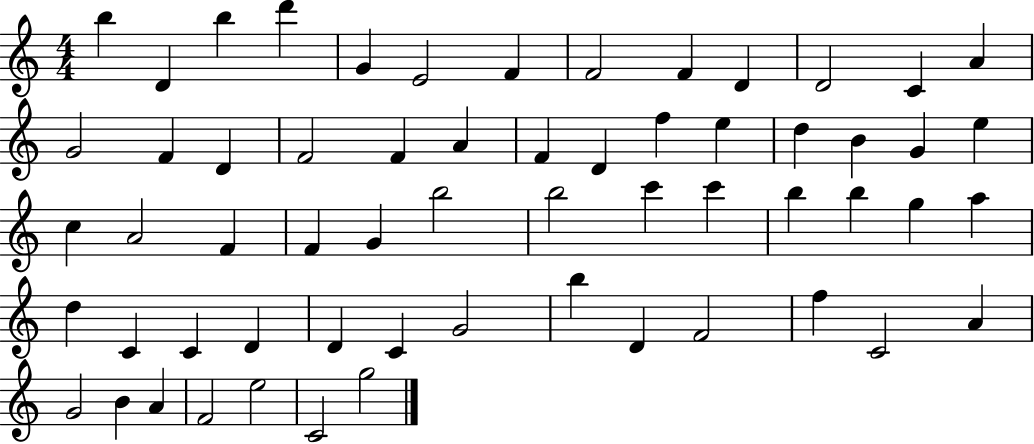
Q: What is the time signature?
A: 4/4